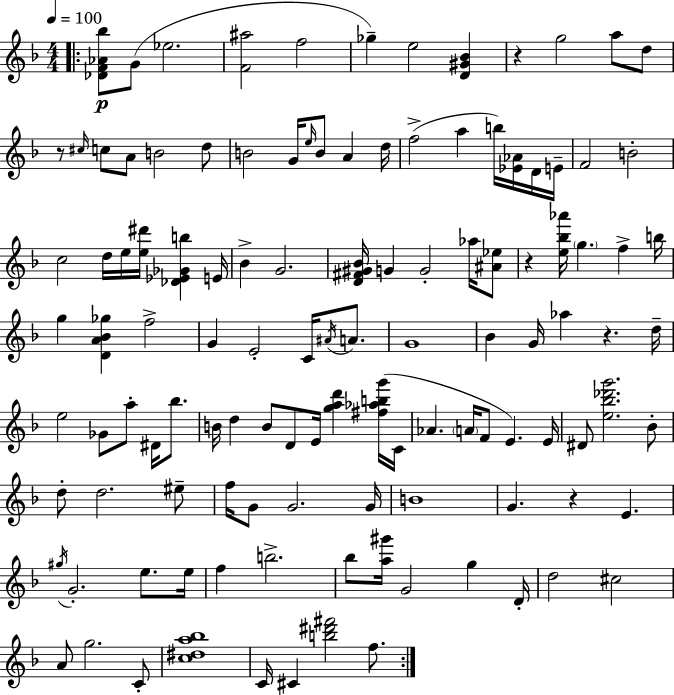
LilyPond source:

{
  \clef treble
  \numericTimeSignature
  \time 4/4
  \key f \major
  \tempo 4 = 100
  \repeat volta 2 { \bar ".|:" <des' f' aes' bes''>8\p g'8( ees''2. | <f' ais''>2 f''2 | ges''4--) e''2 <d' gis' bes'>4 | r4 g''2 a''8 d''8 | \break r8 \grace { cis''16 } c''8 a'8 b'2 d''8 | b'2 g'16 \grace { e''16 } b'8 a'4 d''16 | f''2->( a''4 b''16) <ees' aes'>16 d'16 e'16-- | f'2 b'2-. | \break c''2 d''16 e''16 <e'' dis'''>16 <des' ees' ges' b''>4 e'16 | bes'4-> g'2. | <d' fis' gis' bes'>16 g'4 g'2-. aes''16 <ais' ees''>8 | r4 <e'' bes'' aes'''>16 \parenthesize g''4. f''4-> b''16 | \break g''4 <d' a' bes' ges''>4 f''2-> | g'4 e'2-. c'16 \acciaccatura { ais'16 } a'8. | g'1 | bes'4 g'16 aes''4 r4. d''16-- | \break e''2 ges'8 a''8-. dis'16 bes''8. | b'16 d''4 b'8 d'8 e'16 <g'' a'' d'''>4 <fis'' aes'' b'' g'''>16( c'16 | aes'4. \parenthesize a'16 f'8 e'4.) e'16 | dis'8 <e'' bes'' des''' g'''>2. bes'8-. | \break d''8-. d''2. eis''8-- | f''16 g'8 g'2. g'16 | b'1 | g'4. r4 e'4. | \break \acciaccatura { gis''16 } g'2.-. e''8. e''16 | f''4 b''2.-> | bes''8 <a'' gis'''>16 g'2 g''4 d'16-. | d''2 cis''2 | \break a'8 g''2. c'8-. | <c'' dis'' a'' bes''>1 | c'16 cis'4 <b'' dis''' fis'''>2 f''8. | }
}